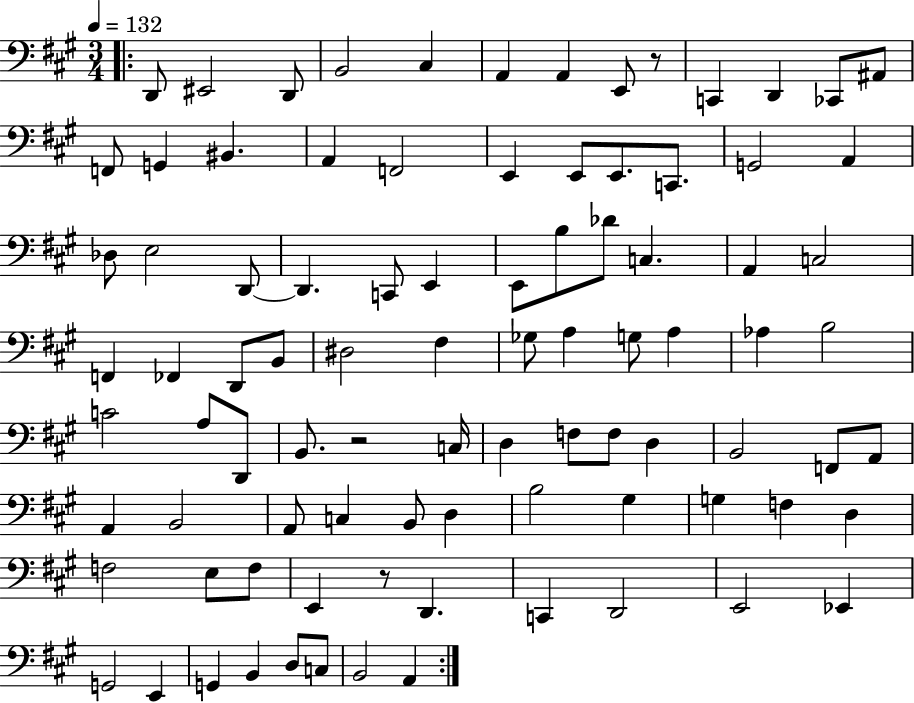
{
  \clef bass
  \numericTimeSignature
  \time 3/4
  \key a \major
  \tempo 4 = 132
  \repeat volta 2 { \bar ".|:" d,8 eis,2 d,8 | b,2 cis4 | a,4 a,4 e,8 r8 | c,4 d,4 ces,8 ais,8 | \break f,8 g,4 bis,4. | a,4 f,2 | e,4 e,8 e,8. c,8. | g,2 a,4 | \break des8 e2 d,8~ | d,4. c,8 e,4 | e,8 b8 des'8 c4. | a,4 c2 | \break f,4 fes,4 d,8 b,8 | dis2 fis4 | ges8 a4 g8 a4 | aes4 b2 | \break c'2 a8 d,8 | b,8. r2 c16 | d4 f8 f8 d4 | b,2 f,8 a,8 | \break a,4 b,2 | a,8 c4 b,8 d4 | b2 gis4 | g4 f4 d4 | \break f2 e8 f8 | e,4 r8 d,4. | c,4 d,2 | e,2 ees,4 | \break g,2 e,4 | g,4 b,4 d8 c8 | b,2 a,4 | }
}